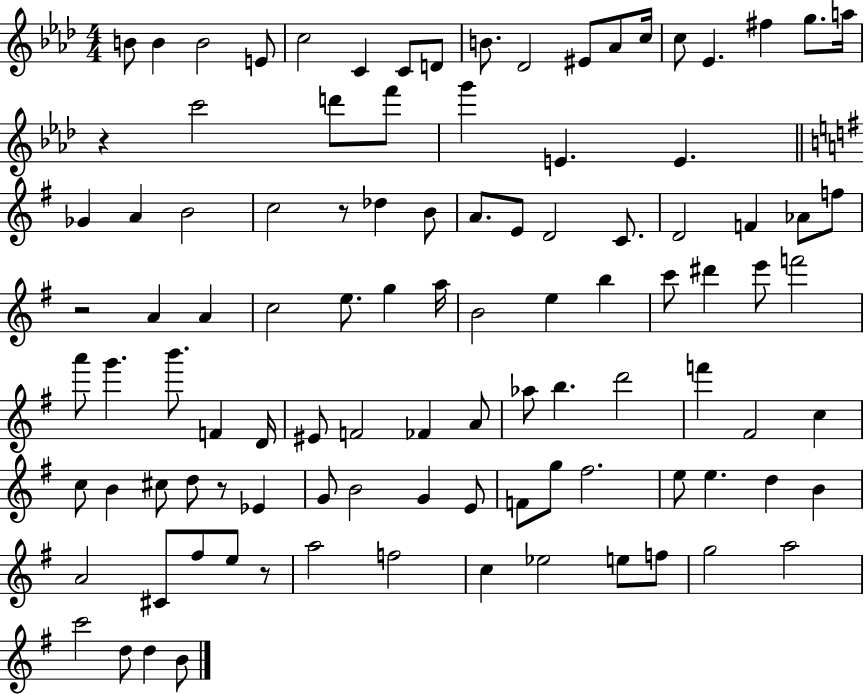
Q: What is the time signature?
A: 4/4